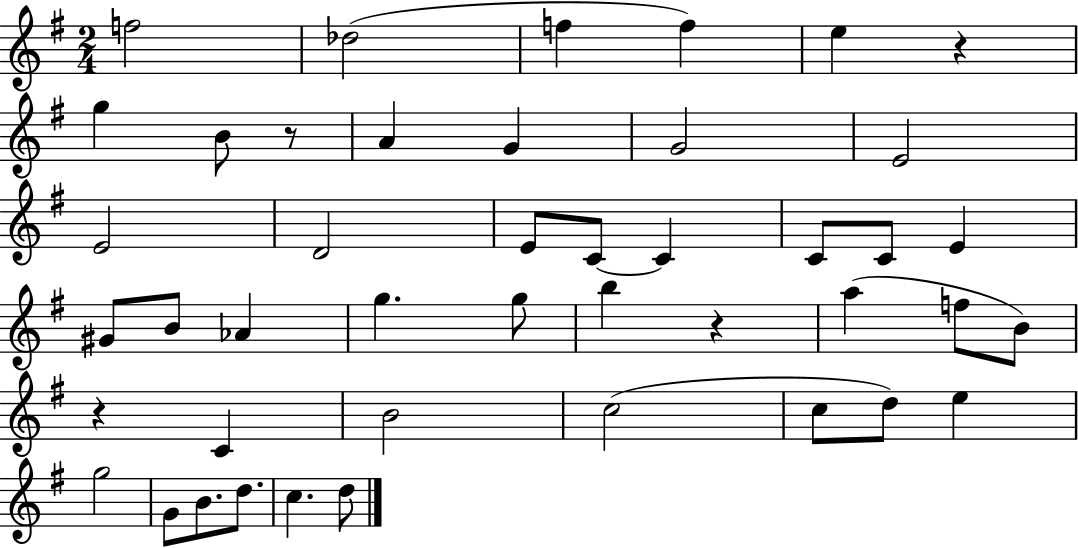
F5/h Db5/h F5/q F5/q E5/q R/q G5/q B4/e R/e A4/q G4/q G4/h E4/h E4/h D4/h E4/e C4/e C4/q C4/e C4/e E4/q G#4/e B4/e Ab4/q G5/q. G5/e B5/q R/q A5/q F5/e B4/e R/q C4/q B4/h C5/h C5/e D5/e E5/q G5/h G4/e B4/e. D5/e. C5/q. D5/e